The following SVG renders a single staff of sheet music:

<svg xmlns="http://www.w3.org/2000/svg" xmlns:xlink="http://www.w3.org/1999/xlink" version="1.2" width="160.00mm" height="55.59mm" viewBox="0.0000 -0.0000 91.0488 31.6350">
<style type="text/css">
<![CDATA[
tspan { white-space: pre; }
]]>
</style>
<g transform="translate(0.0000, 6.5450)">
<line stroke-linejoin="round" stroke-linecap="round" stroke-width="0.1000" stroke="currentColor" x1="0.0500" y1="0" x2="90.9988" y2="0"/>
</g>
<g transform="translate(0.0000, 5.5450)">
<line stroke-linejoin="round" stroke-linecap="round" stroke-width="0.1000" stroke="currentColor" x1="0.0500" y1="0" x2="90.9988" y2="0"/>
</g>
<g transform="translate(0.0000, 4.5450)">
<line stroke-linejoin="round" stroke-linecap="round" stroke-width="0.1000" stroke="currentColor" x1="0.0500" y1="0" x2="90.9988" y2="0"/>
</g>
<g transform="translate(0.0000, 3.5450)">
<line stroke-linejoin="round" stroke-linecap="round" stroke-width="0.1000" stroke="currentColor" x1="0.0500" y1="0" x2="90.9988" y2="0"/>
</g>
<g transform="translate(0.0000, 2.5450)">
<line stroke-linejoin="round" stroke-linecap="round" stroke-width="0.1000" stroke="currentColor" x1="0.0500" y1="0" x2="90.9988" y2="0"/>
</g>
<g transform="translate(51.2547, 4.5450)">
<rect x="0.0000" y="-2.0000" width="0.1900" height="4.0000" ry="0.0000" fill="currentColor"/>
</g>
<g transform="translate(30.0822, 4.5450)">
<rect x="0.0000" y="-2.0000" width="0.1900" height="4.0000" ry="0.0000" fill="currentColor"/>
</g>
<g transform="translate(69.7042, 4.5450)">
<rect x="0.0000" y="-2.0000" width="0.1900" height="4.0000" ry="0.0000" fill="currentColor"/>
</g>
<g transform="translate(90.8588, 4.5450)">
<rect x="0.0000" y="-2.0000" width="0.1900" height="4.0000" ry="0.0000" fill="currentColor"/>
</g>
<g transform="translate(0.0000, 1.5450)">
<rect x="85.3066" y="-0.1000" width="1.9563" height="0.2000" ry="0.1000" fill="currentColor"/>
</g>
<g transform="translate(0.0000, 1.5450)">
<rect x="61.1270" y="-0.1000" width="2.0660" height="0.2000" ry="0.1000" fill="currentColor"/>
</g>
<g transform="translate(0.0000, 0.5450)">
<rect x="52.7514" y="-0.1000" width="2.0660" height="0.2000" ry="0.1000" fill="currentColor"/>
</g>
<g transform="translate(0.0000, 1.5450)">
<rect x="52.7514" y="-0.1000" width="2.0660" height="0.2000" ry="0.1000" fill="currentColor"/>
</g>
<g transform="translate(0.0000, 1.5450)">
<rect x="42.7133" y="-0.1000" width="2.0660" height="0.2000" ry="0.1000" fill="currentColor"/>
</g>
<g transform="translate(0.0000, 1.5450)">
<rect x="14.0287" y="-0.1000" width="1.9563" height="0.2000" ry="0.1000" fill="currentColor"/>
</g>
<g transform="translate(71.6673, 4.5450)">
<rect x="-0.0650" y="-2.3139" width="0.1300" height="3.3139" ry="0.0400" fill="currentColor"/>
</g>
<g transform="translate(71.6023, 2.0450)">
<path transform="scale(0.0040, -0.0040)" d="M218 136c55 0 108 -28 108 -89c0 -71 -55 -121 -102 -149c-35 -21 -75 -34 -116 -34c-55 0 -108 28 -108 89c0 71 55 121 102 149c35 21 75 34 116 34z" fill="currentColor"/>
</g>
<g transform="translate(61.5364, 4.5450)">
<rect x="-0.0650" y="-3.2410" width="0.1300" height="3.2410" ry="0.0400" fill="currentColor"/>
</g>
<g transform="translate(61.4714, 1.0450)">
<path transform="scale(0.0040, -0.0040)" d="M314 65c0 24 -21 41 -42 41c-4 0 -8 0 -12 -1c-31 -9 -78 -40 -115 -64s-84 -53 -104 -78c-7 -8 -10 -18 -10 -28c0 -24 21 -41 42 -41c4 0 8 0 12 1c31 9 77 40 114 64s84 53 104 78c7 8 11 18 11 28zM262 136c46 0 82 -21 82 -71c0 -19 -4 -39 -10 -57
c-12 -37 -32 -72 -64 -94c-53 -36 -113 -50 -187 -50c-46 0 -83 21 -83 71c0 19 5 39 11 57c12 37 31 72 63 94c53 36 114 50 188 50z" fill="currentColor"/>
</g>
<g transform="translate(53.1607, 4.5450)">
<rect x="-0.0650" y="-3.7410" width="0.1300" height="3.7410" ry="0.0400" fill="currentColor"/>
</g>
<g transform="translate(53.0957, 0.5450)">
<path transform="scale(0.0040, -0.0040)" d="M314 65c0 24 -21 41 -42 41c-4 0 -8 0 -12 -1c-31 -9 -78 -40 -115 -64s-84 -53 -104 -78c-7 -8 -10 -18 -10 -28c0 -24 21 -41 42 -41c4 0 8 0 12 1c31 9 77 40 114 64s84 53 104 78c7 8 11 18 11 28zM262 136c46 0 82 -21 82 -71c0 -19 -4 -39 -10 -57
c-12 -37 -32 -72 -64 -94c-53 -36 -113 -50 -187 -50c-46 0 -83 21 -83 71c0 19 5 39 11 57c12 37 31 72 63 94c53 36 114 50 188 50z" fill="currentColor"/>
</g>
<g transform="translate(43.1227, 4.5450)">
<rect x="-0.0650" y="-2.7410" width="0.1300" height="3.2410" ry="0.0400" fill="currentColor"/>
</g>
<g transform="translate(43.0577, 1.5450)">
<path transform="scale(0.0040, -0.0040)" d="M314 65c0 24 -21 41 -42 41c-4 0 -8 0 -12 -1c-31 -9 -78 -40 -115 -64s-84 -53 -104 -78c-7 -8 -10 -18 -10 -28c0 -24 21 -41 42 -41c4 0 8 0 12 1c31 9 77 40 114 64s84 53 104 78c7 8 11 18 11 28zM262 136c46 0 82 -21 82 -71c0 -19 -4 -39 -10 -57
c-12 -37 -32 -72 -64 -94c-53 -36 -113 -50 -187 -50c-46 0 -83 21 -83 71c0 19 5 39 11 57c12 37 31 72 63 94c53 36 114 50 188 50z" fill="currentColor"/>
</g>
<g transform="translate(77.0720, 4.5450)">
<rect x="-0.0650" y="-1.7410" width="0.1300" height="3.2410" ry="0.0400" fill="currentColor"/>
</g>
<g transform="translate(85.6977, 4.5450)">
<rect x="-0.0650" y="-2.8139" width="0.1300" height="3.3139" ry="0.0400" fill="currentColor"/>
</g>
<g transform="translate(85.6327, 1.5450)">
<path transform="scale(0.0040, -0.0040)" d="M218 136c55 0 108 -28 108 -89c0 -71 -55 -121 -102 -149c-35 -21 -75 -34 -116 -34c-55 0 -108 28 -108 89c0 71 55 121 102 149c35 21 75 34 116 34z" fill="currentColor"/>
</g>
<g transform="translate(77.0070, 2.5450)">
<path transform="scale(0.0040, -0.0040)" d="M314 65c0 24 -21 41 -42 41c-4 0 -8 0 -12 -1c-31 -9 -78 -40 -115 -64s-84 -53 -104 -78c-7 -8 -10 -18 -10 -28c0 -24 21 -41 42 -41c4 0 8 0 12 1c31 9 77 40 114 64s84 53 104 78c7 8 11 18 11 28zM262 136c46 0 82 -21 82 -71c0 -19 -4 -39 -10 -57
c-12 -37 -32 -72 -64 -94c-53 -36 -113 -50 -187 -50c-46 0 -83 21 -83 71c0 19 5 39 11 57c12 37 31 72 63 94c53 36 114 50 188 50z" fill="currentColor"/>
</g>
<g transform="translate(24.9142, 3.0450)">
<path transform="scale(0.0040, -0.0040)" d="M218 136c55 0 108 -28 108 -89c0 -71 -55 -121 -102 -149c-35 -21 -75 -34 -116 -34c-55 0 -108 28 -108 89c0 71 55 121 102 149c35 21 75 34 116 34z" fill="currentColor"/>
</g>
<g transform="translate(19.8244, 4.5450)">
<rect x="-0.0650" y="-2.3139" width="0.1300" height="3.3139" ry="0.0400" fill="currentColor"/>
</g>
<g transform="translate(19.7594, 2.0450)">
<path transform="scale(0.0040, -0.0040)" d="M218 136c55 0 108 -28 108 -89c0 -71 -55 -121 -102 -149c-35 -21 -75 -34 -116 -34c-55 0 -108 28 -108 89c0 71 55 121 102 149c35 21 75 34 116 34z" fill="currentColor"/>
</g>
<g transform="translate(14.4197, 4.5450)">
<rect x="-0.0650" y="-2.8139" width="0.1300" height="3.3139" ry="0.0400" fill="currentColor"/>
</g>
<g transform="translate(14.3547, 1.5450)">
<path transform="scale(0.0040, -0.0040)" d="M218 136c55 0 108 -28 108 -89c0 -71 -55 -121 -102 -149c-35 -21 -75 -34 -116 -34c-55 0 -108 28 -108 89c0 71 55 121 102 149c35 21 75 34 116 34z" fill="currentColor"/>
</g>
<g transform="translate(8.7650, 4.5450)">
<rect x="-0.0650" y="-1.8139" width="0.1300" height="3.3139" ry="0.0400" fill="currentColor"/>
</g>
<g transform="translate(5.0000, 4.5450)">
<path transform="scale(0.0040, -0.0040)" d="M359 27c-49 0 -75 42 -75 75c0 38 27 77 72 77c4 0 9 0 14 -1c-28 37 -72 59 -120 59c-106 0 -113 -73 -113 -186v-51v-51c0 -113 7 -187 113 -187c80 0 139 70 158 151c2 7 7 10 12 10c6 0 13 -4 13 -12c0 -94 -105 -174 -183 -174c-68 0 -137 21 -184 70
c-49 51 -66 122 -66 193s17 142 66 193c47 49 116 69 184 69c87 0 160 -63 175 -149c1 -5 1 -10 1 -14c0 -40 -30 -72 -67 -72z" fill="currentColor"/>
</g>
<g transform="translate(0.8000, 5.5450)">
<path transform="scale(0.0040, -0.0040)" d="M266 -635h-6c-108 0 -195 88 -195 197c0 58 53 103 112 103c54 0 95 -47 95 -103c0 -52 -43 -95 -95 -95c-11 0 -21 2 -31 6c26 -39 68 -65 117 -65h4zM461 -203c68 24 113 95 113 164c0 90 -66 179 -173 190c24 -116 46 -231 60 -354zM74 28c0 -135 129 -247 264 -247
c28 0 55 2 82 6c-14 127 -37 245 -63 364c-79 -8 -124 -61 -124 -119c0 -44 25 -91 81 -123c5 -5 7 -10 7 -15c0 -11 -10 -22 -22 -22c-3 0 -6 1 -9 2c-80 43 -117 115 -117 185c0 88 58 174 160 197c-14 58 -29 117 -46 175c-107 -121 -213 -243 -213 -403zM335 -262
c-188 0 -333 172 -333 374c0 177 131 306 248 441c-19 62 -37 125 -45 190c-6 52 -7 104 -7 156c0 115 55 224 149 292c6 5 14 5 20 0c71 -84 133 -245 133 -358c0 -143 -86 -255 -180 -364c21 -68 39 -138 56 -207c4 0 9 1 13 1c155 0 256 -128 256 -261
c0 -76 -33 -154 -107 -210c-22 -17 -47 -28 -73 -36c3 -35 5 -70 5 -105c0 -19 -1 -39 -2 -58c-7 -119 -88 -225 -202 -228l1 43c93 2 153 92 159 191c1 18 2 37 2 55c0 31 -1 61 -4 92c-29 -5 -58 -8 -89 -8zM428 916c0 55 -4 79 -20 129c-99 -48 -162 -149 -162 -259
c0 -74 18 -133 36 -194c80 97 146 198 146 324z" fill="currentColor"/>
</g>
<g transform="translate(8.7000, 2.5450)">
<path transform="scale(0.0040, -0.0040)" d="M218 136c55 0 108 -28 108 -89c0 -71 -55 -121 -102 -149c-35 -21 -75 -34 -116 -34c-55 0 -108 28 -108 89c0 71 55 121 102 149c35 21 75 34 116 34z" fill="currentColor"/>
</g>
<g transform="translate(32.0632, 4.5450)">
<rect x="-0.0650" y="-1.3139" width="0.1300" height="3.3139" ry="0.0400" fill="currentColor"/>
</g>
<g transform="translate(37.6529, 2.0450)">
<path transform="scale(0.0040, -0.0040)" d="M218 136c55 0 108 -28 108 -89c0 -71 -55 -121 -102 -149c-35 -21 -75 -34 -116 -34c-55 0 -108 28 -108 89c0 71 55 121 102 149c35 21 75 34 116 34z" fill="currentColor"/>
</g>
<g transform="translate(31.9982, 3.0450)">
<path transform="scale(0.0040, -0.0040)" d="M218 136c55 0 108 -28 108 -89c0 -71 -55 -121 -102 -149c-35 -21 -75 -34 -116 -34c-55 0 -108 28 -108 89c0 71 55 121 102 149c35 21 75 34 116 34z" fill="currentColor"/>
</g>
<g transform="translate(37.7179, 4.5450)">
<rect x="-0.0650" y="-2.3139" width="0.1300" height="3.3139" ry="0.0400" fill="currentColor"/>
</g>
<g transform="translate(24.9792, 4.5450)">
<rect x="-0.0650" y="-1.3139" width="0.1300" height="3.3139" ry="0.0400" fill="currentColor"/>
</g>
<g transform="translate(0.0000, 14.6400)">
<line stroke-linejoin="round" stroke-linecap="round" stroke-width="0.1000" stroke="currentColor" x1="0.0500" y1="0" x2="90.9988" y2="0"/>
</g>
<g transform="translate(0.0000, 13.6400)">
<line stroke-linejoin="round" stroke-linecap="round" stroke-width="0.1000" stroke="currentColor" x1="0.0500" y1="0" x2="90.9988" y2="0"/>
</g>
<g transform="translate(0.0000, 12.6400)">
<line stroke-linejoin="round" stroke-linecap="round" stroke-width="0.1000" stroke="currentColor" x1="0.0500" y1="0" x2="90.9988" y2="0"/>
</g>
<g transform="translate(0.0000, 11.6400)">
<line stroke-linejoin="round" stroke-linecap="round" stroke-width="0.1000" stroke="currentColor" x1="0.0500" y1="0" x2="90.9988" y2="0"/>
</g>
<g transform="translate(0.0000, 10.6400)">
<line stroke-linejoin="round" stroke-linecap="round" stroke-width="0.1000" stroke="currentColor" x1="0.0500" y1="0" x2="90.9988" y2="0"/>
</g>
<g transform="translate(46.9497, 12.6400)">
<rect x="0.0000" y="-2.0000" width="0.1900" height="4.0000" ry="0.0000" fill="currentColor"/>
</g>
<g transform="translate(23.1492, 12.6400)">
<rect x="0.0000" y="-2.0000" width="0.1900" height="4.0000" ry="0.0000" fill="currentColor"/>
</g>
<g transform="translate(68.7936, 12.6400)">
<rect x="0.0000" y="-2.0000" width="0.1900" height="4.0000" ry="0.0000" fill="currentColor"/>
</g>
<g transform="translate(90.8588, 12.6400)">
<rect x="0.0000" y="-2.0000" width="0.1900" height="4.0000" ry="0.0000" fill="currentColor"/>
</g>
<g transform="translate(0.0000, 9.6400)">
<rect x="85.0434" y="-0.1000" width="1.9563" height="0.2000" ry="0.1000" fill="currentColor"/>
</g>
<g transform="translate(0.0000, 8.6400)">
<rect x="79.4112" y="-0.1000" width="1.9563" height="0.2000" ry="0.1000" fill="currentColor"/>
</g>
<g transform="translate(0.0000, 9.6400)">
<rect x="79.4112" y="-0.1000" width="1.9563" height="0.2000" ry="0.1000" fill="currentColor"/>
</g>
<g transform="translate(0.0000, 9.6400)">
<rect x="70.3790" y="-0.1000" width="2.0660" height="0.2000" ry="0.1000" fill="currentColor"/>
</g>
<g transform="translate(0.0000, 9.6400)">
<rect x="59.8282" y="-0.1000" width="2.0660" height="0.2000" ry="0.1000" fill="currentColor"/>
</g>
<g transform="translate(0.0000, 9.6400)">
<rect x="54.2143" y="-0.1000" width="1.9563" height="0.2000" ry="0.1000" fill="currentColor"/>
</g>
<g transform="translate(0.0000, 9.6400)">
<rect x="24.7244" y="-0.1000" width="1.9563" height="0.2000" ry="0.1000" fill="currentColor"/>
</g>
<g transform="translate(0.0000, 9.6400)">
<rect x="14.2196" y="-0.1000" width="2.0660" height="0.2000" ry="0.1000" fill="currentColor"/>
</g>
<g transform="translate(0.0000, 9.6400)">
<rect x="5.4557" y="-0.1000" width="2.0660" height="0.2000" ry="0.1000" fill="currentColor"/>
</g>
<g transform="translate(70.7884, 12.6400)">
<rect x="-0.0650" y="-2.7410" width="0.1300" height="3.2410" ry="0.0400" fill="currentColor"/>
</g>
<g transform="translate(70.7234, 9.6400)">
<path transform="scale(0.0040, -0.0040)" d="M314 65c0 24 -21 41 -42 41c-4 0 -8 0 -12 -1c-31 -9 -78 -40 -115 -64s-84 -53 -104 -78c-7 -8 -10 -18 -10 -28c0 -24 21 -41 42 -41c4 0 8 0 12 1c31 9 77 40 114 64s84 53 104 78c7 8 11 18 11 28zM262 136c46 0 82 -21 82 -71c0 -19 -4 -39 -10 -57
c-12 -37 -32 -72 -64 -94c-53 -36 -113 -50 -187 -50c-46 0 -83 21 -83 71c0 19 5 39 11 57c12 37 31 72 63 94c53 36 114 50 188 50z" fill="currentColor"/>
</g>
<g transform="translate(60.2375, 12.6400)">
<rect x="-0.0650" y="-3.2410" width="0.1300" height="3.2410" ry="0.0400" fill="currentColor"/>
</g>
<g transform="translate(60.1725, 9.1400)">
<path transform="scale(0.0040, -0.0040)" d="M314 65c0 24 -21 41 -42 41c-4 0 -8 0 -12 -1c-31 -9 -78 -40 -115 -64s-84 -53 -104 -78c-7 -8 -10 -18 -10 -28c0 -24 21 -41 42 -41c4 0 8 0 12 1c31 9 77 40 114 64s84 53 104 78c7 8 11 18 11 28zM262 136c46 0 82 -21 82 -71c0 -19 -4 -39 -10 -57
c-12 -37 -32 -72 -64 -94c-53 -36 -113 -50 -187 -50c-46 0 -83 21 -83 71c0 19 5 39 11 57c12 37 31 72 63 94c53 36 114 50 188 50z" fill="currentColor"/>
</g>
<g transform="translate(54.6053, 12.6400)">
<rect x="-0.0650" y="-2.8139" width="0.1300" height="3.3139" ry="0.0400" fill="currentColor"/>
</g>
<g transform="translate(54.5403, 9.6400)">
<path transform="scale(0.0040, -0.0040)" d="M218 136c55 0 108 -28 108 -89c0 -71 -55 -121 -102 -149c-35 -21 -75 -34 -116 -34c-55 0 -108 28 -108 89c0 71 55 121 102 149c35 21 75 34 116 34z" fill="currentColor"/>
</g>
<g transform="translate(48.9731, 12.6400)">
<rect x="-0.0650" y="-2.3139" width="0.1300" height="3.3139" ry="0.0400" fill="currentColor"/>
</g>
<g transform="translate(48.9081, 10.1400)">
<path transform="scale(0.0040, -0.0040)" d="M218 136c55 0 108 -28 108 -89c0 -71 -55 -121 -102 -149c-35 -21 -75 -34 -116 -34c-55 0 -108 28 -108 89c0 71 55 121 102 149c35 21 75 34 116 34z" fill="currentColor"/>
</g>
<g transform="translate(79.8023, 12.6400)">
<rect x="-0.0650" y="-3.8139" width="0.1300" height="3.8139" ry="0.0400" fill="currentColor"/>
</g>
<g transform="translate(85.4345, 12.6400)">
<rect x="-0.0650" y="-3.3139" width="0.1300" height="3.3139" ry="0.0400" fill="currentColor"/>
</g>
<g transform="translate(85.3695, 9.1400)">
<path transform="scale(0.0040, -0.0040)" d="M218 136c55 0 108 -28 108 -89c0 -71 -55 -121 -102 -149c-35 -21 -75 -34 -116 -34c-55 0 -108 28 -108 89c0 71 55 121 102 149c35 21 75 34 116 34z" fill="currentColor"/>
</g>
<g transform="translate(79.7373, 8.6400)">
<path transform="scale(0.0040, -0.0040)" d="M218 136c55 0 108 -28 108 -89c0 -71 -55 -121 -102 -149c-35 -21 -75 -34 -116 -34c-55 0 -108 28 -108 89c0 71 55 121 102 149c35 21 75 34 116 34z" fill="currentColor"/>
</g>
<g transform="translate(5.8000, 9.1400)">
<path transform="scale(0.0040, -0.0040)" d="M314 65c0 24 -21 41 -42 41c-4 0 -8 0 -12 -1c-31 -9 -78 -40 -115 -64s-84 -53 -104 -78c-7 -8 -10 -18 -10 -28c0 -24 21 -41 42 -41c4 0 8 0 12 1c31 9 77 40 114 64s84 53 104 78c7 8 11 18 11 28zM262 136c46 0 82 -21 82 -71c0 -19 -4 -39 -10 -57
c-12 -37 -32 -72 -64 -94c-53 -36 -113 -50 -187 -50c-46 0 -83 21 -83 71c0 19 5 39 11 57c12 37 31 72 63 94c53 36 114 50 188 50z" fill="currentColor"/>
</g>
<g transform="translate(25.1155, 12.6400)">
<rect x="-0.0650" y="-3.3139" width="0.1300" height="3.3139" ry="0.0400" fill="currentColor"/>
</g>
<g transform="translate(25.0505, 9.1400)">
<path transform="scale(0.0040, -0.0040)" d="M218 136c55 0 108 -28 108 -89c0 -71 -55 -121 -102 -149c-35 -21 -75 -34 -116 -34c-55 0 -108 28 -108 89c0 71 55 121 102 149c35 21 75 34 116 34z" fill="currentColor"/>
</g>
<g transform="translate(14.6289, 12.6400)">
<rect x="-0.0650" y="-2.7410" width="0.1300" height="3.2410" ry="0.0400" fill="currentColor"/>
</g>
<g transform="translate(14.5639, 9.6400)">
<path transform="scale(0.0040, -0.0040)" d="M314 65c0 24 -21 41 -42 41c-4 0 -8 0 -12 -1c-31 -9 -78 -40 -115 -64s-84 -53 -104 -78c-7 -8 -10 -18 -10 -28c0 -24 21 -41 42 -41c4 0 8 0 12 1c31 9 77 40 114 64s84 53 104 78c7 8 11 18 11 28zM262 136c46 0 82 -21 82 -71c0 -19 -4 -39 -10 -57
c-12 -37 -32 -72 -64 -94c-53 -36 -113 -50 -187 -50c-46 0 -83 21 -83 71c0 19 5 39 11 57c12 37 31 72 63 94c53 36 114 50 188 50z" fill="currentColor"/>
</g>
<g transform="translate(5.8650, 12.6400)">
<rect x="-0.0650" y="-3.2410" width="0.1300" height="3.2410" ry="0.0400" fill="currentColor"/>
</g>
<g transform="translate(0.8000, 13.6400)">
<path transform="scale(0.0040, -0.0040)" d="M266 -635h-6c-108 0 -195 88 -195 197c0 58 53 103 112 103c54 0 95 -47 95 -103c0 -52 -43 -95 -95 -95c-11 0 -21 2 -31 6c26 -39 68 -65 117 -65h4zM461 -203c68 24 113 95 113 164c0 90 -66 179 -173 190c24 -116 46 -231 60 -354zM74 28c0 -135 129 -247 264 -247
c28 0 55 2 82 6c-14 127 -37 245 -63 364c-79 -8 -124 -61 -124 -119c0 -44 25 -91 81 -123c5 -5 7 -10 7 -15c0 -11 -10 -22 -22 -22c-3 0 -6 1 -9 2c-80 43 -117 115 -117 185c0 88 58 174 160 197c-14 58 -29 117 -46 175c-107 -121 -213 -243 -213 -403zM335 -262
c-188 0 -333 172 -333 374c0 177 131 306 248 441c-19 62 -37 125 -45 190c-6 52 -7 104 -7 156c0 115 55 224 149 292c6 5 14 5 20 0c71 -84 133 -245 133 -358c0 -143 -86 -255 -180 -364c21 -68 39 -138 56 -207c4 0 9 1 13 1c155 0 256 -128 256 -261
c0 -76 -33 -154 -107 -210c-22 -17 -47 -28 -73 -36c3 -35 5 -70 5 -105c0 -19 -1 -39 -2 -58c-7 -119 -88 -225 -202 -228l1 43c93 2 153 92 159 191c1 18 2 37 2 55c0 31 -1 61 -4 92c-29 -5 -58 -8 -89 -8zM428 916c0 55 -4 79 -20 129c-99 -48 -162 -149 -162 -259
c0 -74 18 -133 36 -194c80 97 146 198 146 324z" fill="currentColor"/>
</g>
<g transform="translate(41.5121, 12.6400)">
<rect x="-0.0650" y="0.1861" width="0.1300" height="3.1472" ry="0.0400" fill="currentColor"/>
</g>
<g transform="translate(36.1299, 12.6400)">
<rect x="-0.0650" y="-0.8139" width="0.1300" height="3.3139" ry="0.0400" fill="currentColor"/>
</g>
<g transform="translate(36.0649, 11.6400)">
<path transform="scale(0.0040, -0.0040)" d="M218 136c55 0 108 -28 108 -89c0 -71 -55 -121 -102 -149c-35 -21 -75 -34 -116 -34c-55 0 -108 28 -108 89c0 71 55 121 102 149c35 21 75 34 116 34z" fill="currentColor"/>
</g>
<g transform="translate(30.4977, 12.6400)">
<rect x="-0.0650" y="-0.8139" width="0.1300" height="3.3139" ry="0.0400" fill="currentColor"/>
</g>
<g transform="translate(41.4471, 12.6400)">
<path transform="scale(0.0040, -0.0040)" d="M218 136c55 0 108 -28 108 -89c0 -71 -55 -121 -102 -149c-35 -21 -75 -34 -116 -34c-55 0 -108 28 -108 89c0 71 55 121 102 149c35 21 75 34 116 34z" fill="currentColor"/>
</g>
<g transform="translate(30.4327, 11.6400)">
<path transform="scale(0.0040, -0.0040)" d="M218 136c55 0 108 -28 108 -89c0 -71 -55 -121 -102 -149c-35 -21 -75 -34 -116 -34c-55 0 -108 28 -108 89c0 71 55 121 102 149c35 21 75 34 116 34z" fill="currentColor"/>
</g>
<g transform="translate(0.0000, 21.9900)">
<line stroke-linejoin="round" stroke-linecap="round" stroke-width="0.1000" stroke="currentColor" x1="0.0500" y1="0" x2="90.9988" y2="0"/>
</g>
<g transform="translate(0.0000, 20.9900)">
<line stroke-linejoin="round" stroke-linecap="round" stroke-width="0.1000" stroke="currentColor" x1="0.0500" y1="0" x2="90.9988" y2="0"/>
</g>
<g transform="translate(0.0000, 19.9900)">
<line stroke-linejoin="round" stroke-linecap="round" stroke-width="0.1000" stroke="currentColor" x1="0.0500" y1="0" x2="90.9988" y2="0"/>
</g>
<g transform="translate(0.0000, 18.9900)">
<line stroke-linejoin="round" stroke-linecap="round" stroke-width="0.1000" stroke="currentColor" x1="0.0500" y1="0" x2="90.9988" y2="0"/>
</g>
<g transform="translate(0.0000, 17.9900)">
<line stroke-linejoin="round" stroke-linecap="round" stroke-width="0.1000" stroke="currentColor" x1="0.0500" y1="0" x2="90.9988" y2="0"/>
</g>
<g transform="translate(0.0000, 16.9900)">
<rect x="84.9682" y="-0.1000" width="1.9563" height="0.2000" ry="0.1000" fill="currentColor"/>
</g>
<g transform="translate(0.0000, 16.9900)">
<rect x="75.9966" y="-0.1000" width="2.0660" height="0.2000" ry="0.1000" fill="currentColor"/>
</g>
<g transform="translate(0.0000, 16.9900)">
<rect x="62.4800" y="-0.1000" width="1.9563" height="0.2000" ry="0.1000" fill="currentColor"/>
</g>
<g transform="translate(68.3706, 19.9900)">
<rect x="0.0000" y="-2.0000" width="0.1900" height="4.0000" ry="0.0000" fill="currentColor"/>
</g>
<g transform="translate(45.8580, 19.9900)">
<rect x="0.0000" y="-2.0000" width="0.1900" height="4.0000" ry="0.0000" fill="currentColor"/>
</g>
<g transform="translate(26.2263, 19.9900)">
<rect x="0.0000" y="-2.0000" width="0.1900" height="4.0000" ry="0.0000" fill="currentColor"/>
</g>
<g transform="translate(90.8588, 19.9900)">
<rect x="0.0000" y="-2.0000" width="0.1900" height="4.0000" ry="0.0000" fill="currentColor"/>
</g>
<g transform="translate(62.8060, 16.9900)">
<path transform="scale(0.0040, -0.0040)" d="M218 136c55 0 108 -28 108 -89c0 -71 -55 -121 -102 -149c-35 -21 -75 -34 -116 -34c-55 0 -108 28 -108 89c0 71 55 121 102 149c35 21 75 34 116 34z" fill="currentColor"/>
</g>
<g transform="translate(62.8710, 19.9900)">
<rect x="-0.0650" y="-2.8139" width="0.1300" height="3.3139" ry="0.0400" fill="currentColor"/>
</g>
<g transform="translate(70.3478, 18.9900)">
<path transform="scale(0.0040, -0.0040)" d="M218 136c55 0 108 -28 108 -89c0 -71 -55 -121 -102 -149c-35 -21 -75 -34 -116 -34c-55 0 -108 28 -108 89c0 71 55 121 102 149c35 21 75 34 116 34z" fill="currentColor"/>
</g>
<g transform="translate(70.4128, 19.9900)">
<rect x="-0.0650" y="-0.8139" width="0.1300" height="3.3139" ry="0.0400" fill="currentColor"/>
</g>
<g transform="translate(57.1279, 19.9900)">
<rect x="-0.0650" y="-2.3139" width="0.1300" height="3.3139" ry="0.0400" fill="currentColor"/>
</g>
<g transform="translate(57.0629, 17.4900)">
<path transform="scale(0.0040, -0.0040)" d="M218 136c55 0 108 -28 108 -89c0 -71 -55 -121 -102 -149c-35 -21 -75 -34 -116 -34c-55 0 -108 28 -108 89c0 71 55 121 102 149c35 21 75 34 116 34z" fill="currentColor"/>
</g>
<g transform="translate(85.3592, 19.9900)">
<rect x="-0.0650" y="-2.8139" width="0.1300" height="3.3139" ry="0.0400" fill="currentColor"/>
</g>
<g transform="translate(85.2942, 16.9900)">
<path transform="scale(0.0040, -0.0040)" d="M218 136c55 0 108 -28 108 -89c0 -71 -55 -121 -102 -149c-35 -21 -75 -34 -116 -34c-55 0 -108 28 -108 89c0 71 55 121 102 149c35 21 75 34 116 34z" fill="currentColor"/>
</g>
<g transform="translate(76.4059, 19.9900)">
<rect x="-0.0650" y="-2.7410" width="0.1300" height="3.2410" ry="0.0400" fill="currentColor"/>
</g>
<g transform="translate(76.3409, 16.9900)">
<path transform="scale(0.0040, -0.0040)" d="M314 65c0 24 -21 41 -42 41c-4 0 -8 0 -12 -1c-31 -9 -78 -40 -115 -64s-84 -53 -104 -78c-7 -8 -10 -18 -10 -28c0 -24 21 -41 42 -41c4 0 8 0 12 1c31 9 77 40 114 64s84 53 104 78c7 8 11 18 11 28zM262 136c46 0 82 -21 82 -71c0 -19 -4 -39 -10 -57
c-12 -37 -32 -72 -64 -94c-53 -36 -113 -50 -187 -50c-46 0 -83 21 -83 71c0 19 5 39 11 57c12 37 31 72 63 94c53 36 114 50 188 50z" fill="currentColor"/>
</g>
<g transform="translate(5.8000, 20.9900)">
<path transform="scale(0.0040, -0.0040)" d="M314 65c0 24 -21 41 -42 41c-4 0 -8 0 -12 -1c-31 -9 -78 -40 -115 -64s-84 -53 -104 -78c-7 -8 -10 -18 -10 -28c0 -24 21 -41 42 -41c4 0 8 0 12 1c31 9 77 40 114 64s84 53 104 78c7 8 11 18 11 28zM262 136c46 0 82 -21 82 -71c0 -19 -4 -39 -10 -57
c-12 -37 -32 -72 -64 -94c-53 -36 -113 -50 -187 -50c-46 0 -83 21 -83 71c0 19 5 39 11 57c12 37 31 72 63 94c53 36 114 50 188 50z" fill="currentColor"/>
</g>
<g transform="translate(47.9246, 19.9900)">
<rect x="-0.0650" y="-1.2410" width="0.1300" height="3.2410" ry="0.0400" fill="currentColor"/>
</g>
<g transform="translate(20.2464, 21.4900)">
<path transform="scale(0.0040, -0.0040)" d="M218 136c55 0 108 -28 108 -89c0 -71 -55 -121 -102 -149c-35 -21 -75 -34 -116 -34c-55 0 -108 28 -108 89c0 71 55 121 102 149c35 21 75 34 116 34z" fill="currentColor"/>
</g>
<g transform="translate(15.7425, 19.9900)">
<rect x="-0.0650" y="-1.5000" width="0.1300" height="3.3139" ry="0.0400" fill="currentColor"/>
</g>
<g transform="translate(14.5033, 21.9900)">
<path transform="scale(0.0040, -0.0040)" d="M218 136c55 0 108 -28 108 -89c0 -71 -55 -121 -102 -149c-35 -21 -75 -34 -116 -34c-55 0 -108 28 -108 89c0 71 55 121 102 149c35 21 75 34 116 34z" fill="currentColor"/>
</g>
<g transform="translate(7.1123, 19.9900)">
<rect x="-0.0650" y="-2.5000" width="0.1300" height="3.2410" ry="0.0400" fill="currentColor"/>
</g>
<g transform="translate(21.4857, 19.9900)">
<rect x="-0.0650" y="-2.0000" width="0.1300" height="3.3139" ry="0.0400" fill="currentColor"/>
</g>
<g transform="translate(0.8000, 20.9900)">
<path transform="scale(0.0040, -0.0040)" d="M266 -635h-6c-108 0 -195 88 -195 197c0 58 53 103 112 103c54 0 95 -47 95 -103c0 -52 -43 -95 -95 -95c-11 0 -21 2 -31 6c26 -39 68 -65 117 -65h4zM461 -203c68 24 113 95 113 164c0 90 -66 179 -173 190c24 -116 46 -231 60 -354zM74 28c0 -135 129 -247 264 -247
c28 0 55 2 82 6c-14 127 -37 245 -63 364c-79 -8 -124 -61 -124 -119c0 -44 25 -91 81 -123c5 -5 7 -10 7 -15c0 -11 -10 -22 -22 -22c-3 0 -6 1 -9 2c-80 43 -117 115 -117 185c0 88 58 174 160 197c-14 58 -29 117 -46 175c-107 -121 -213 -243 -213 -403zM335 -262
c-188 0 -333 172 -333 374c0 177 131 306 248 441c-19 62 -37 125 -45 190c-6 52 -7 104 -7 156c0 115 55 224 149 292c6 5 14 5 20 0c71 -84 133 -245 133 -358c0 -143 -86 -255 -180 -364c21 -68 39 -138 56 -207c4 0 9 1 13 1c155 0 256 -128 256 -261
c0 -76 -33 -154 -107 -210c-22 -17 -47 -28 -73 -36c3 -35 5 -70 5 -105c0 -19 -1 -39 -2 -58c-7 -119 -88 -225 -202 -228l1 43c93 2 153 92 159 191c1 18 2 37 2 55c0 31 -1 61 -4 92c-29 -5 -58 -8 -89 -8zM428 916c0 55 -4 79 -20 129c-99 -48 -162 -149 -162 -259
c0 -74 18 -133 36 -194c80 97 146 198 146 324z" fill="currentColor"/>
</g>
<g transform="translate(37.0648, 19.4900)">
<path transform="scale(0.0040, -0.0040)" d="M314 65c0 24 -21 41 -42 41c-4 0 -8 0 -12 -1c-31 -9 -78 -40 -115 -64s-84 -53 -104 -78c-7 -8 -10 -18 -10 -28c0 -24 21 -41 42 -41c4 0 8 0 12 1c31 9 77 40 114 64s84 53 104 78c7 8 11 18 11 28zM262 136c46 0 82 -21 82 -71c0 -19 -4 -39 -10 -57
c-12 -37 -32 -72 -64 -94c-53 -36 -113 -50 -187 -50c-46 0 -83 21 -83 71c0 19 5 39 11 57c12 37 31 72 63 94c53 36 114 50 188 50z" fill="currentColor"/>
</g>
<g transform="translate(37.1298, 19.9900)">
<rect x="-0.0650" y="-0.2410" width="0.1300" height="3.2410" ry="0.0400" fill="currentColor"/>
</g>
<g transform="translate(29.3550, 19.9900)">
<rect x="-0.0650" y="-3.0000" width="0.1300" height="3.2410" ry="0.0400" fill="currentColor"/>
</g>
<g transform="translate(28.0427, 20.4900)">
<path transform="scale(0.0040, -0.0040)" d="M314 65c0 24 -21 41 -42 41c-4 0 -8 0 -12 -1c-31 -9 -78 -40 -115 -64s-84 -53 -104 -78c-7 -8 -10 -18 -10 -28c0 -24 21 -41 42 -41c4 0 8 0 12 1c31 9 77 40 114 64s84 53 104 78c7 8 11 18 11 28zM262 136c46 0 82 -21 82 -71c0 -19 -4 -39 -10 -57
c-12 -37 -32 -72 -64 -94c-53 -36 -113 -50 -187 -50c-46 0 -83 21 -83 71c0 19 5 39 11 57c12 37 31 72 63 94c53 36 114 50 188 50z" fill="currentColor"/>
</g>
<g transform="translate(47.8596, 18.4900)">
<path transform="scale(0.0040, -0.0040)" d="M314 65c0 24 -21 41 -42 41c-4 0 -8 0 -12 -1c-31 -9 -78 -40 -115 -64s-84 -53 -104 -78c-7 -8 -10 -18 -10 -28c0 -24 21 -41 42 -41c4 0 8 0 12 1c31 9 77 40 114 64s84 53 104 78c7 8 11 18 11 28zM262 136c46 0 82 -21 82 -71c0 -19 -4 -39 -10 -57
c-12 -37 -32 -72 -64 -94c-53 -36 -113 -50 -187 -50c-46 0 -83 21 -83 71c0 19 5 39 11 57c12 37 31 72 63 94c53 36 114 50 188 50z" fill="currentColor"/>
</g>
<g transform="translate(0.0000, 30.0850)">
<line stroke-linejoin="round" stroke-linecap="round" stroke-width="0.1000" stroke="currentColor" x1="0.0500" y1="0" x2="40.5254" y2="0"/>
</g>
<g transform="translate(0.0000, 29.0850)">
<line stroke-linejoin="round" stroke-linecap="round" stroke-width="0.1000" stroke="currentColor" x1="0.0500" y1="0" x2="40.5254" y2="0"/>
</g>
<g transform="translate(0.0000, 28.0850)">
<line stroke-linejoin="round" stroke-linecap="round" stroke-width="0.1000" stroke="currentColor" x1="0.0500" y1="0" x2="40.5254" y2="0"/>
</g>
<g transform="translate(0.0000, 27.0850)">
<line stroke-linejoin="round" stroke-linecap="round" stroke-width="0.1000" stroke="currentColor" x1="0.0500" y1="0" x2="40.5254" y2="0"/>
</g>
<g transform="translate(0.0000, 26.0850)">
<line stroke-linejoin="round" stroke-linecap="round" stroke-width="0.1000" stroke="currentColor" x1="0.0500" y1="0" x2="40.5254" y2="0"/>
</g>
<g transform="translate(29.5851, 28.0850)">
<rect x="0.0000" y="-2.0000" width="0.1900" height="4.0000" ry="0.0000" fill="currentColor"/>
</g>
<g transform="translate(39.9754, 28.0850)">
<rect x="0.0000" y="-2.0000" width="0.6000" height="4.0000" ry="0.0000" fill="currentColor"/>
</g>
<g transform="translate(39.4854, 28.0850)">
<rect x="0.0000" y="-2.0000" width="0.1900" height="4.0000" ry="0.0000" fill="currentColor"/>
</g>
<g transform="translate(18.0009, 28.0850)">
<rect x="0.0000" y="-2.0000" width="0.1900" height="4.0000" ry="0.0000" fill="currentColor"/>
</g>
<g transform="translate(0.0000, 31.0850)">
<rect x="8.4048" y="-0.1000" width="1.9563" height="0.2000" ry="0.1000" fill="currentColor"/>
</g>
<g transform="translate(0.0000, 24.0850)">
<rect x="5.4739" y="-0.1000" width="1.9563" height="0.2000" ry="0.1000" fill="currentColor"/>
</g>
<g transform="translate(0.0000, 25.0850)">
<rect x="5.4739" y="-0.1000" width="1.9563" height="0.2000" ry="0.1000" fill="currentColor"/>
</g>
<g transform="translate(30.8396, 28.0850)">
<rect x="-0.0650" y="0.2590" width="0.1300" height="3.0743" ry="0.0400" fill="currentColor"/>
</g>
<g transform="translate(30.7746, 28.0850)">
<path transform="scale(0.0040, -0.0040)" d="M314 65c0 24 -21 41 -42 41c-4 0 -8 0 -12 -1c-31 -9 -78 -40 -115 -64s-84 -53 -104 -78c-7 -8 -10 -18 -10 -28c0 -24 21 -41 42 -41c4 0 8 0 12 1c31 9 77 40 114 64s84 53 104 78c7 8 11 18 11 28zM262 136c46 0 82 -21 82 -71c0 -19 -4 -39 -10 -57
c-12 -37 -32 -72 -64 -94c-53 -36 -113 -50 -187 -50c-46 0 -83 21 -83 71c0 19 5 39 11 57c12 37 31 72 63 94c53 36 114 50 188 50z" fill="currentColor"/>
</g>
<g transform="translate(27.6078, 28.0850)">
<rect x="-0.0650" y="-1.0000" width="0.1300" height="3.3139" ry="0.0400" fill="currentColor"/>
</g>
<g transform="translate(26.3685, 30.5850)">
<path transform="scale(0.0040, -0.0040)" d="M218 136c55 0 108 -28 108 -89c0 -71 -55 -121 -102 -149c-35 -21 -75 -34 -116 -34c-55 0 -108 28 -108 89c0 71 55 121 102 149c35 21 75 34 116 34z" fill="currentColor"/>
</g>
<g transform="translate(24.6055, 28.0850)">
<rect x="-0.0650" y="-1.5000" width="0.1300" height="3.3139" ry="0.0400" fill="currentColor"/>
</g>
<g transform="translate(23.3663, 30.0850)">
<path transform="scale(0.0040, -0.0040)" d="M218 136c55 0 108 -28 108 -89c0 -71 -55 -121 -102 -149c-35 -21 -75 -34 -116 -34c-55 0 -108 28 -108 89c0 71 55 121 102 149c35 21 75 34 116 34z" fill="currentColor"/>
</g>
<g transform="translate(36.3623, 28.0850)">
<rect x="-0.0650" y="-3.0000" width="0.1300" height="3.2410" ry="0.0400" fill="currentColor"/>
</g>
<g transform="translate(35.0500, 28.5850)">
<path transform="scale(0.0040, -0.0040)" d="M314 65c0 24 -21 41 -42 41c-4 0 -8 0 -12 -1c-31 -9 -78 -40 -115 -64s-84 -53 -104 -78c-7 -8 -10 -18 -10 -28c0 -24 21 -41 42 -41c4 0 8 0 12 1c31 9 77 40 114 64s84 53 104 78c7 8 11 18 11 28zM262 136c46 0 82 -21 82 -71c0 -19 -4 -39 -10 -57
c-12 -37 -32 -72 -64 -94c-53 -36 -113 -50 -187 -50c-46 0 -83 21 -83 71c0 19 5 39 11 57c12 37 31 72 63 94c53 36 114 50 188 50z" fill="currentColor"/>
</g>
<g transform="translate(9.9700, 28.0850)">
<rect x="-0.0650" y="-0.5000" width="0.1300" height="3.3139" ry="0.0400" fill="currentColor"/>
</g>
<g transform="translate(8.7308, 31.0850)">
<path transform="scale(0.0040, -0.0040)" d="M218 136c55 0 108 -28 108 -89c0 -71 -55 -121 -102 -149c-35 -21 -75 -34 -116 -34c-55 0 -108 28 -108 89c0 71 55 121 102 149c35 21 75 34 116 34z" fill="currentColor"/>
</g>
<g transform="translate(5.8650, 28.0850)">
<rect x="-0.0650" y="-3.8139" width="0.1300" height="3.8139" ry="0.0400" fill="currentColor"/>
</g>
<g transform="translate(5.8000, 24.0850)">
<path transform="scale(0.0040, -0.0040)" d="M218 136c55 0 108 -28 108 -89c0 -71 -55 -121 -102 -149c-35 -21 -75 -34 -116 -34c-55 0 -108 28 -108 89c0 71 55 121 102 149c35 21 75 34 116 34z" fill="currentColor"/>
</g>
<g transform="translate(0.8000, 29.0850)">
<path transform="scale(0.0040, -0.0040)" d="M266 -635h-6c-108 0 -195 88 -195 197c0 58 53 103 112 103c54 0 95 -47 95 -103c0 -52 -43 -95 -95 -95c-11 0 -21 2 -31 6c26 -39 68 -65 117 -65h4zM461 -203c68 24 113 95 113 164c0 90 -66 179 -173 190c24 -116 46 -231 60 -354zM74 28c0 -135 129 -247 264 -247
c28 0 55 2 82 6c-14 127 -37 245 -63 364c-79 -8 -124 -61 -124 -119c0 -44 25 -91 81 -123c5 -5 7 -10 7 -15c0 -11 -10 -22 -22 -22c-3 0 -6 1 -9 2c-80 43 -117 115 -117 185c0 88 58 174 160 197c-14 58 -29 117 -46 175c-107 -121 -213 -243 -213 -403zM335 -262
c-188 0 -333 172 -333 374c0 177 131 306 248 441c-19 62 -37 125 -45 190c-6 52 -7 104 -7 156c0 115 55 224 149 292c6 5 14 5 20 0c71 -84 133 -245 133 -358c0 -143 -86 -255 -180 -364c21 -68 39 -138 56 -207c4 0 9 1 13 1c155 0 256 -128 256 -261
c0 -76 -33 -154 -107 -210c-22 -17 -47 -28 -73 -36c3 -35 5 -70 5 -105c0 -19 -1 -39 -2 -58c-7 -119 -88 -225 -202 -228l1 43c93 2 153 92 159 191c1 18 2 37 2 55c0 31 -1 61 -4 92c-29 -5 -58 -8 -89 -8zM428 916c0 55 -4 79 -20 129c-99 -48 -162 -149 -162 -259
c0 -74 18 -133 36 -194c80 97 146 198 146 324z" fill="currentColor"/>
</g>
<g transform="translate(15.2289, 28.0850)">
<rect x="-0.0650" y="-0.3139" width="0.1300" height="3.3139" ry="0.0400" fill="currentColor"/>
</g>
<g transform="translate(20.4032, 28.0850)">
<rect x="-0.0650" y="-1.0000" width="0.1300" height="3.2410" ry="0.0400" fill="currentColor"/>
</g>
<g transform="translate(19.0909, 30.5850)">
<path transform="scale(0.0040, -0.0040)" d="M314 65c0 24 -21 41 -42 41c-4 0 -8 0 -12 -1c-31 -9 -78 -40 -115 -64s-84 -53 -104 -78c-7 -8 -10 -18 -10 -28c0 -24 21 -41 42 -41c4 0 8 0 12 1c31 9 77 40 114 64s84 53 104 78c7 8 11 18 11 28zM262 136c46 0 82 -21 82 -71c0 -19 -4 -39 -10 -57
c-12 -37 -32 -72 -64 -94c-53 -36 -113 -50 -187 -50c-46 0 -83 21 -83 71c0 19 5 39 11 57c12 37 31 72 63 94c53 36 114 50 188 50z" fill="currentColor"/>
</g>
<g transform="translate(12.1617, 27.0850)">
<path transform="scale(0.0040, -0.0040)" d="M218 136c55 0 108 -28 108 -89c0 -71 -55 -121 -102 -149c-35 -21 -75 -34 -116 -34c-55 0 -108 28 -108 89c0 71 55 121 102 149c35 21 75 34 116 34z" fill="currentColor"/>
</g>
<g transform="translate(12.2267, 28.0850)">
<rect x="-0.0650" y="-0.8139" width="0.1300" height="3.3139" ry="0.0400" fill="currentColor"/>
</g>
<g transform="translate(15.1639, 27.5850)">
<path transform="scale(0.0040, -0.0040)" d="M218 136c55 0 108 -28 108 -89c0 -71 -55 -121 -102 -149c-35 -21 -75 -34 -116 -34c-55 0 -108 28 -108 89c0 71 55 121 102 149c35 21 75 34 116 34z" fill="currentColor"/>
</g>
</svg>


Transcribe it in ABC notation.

X:1
T:
M:C
L:1/8
K:C
f2 a2 g2 e2 | e2 g2 a4 | c'4 b4 | g2 f4 a2 |
b4 a4 | b2 d2 d2 B2 | g2 a2 b4 | a4 c'2 b2 |
G4 E2 F2 | A4 c4 | e4 g2 a2 | d2 a4 a2 |
c'2 C2 d2 c2 | D4 E2 D2 | B4 A4 |]